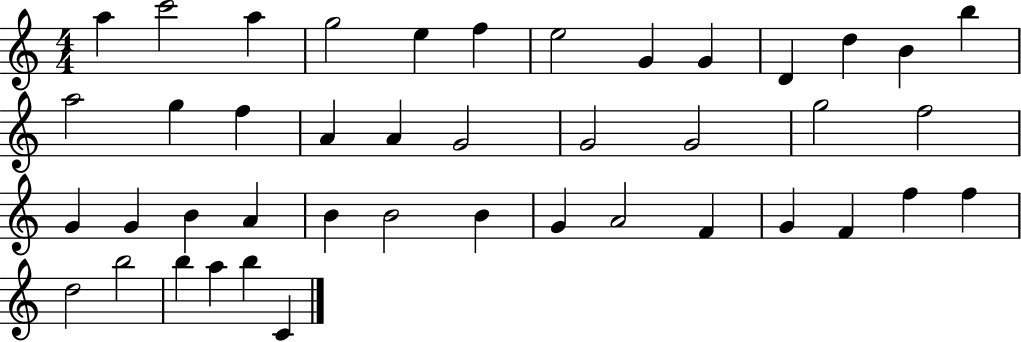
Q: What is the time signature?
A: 4/4